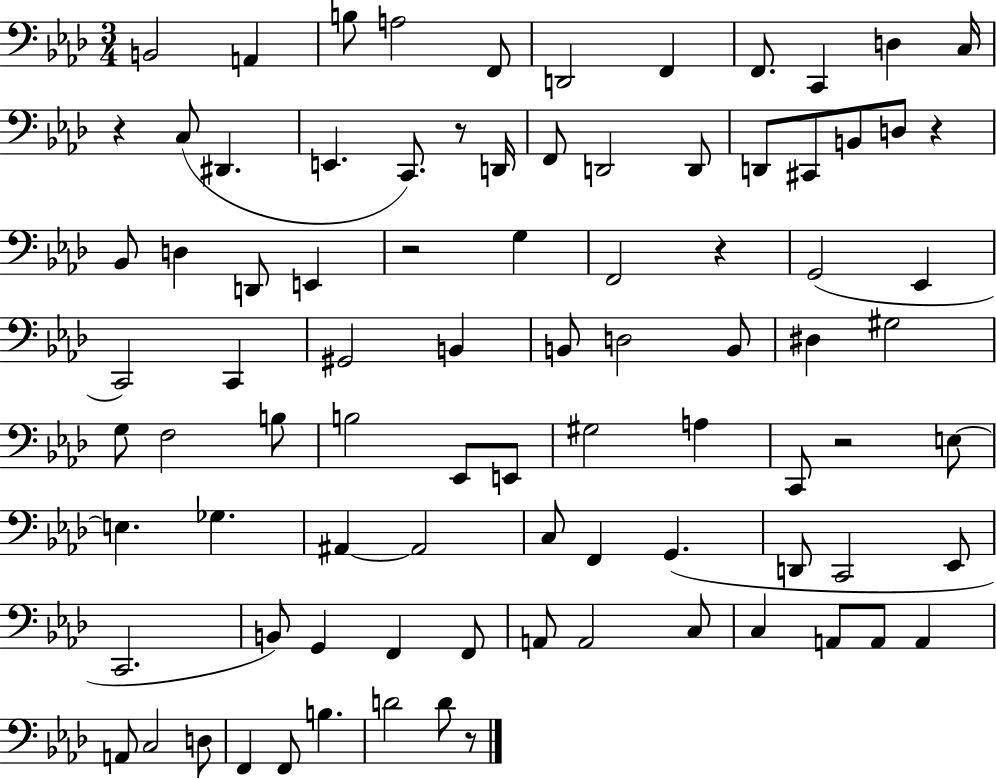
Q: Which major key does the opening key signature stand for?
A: Ab major